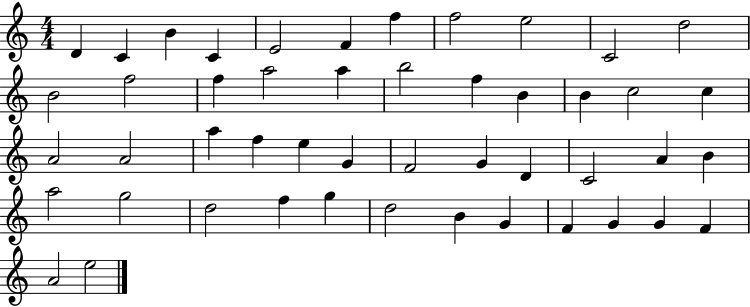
D4/q C4/q B4/q C4/q E4/h F4/q F5/q F5/h E5/h C4/h D5/h B4/h F5/h F5/q A5/h A5/q B5/h F5/q B4/q B4/q C5/h C5/q A4/h A4/h A5/q F5/q E5/q G4/q F4/h G4/q D4/q C4/h A4/q B4/q A5/h G5/h D5/h F5/q G5/q D5/h B4/q G4/q F4/q G4/q G4/q F4/q A4/h E5/h